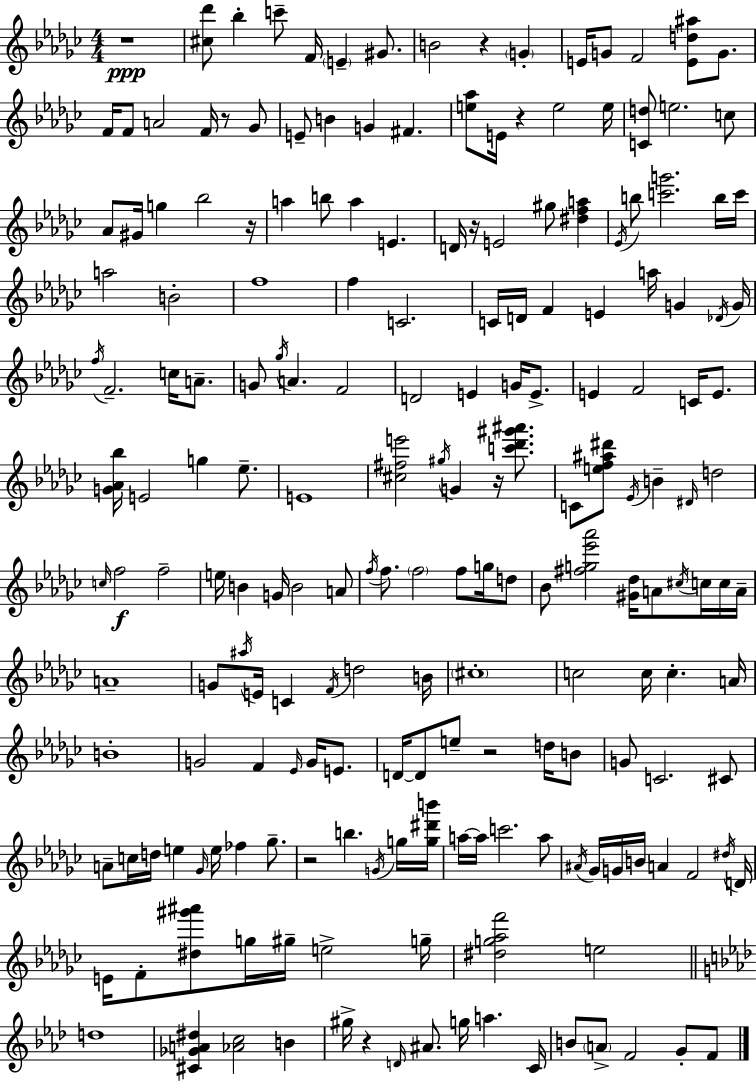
{
  \clef treble
  \numericTimeSignature
  \time 4/4
  \key ees \minor
  r1\ppp | <cis'' des'''>8 bes''4-. c'''8-- f'16 \parenthesize e'4-- gis'8. | b'2 r4 \parenthesize g'4-. | e'16 g'8 f'2 <e' d'' ais''>8 g'8. | \break f'16 f'8 a'2 f'16 r8 ges'8 | e'8-- b'4 g'4 fis'4. | <e'' aes''>8 e'16 r4 e''2 e''16 | <c' d''>8 e''2. c''8 | \break aes'8 gis'16 g''4 bes''2 r16 | a''4 b''8 a''4 e'4. | d'16 r16 e'2 gis''8 <dis'' f'' a''>4 | \acciaccatura { ees'16 } b''8 <c''' g'''>2. b''16 c'''16 | \break a''2 b'2-. | f''1 | f''4 c'2. | c'16 d'16 f'4 e'4 a''16 g'4 \acciaccatura { des'16 } g'16 | \break \acciaccatura { f''16 } f'2.-- c''16 a'8.-- | g'8 \acciaccatura { ges''16 } a'4. f'2 | d'2 e'4 g'16 e'8.-> | e'4 f'2 c'16 e'8. | \break <g' aes' bes''>16 e'2 g''4 ees''8.-- | e'1 | <cis'' fis'' e'''>2 \acciaccatura { gis''16 } g'4 r16 <c''' des''' gis''' ais'''>8. | c'8 <e'' f'' ais'' dis'''>8 \acciaccatura { ees'16 } b'4-- \grace { dis'16 } d''2 | \break \grace { c''16 } f''2\f f''2-- | e''16 b'4 g'16 b'2 a'8 | \acciaccatura { f''16 } f''8. \parenthesize f''2 f''8 g''16 d''8 | bes'8 <fis'' g'' ees''' aes'''>2 <gis' des''>16 a'8 \acciaccatura { cis''16 } c''16 c''16 a'16-- | \break a'1-- | g'8 \acciaccatura { ais''16 } e'16 c'4 \acciaccatura { f'16 } d''2 b'16 | \parenthesize cis''1-. | c''2 c''16 c''4.-. a'16 | \break b'1-. | g'2 f'4 \grace { ees'16 } g'16 e'8. | d'16~ d'8 e''8-- r2 d''16 b'8 | g'8 c'2. cis'8 | \break a'8-- c''16 d''16 e''4 \grace { ges'16 } e''16 fes''4 ges''8.-- | r2 b''4. \acciaccatura { g'16 } g''16 <g'' dis''' b'''>16 | a''16~ a''16 c'''2. a''8 | \acciaccatura { ais'16 } ges'16 g'16 b'16 a'4 f'2 \acciaccatura { dis''16 } d'16 | \break e'16 f'8-. <dis'' gis''' ais'''>8 g''16 gis''16-- e''2-> g''16-- | <dis'' g'' aes'' f'''>2 e''2 | \bar "||" \break \key aes \major d''1 | <cis' ges' a' dis''>4 <aes' c''>2 b'4 | gis''16-> r4 \grace { d'16 } ais'8. g''16 a''4. c'16 | b'8 \parenthesize a'8-> f'2 g'8-. f'8 | \break \bar "|."
}